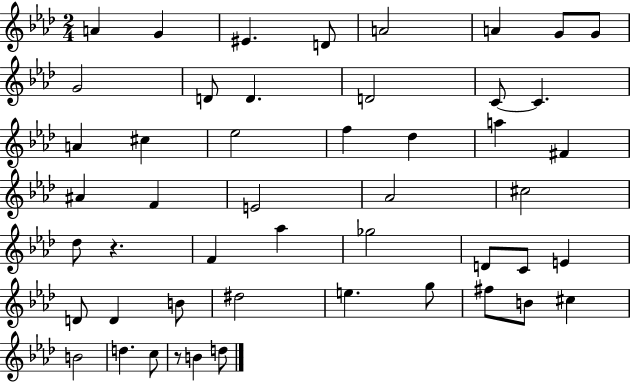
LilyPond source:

{
  \clef treble
  \numericTimeSignature
  \time 2/4
  \key aes \major
  a'4 g'4 | eis'4. d'8 | a'2 | a'4 g'8 g'8 | \break g'2 | d'8 d'4. | d'2 | c'8~ c'4. | \break a'4 cis''4 | ees''2 | f''4 des''4 | a''4 fis'4 | \break ais'4 f'4 | e'2 | aes'2 | cis''2 | \break des''8 r4. | f'4 aes''4 | ges''2 | d'8 c'8 e'4 | \break d'8 d'4 b'8 | dis''2 | e''4. g''8 | fis''8 b'8 cis''4 | \break b'2 | d''4. c''8 | r8 b'4 d''8 | \bar "|."
}